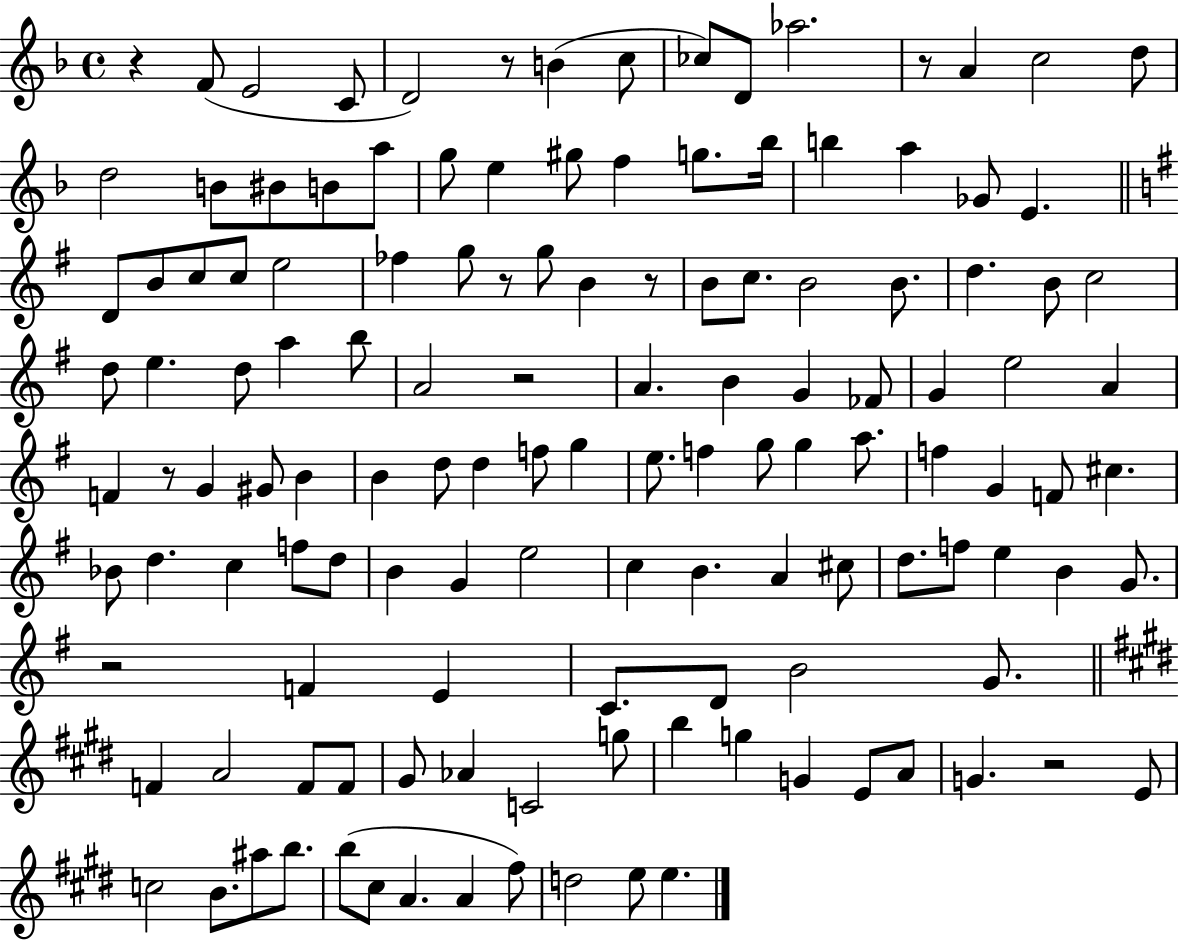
X:1
T:
M:C
L:1/8
K:F
z2 (F E4 C | D4) z (=B2 c | _c) D _a6 | z A2 c4 d |
d4 =B ^B =B a | g e2 ^g f2 =g3/2 b/2 | =b2 a2 _G E3 ||
K:G
D B c c e4 | _f2 g z g B2 z | B c3/2 B4 B3/2 | d3 B c4 |
d e3 d a2 b | A4 z4 | A3 B2 G2 _F | G2 e4 A2 |
=F2 z G2 ^G B2 | B2 d d2 =f g2 | e3/2 =f2 g g2 a3/2 | =f2 G2 =F ^c3 |
_B d3 c2 =f d | B2 G2 e4 | c2 B3 A2 ^c | d3/2 =f e2 B2 G3/2 |
z4 =F2 E2 | C3/2 D B4 G3/2 ||
K:E
=F2 A4 =F =F | G _A2 =C4 =g | b2 =g2 =G2 E A | =G3 z4 E |
=c4 B3/2 ^a b3/2 | (b c A3 A2 f) | =d4 e e3 |]